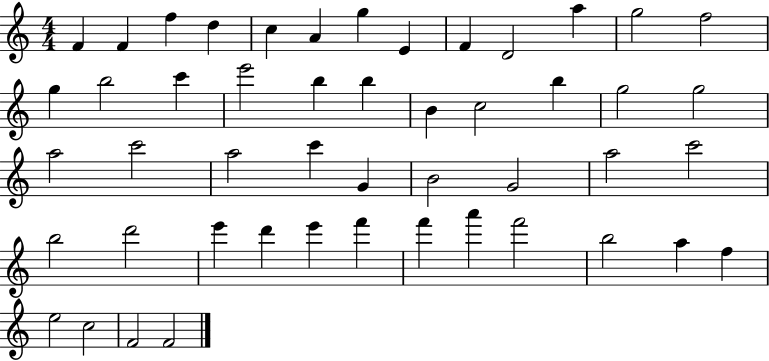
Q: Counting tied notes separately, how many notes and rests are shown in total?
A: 49